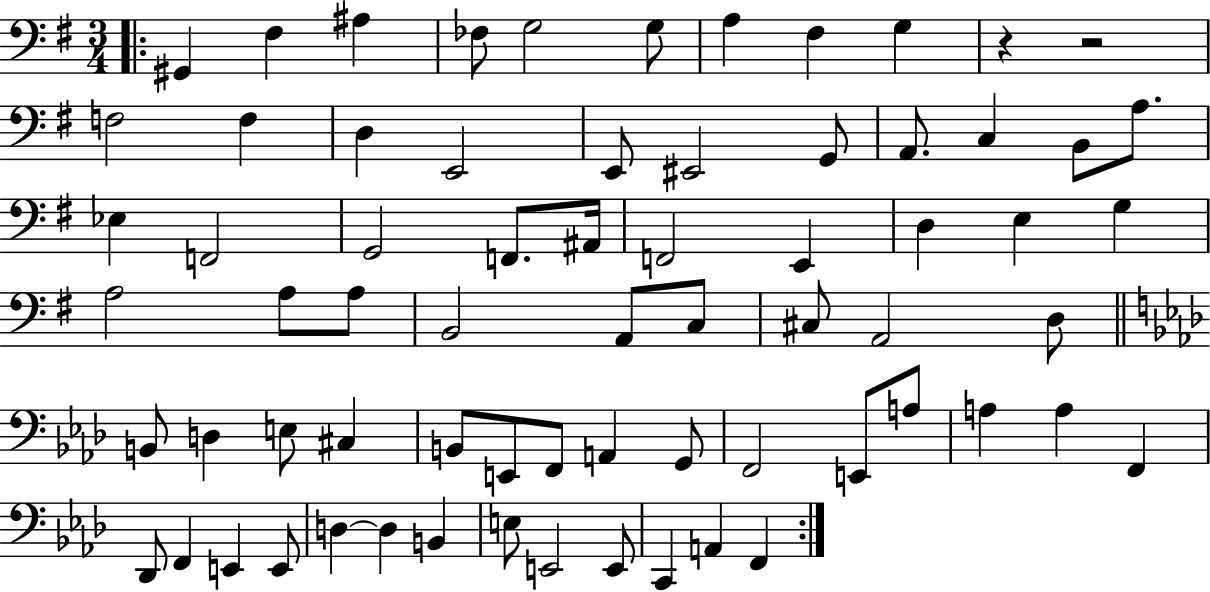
{
  \clef bass
  \numericTimeSignature
  \time 3/4
  \key g \major
  \repeat volta 2 { \bar ".|:" gis,4 fis4 ais4 | fes8 g2 g8 | a4 fis4 g4 | r4 r2 | \break f2 f4 | d4 e,2 | e,8 eis,2 g,8 | a,8. c4 b,8 a8. | \break ees4 f,2 | g,2 f,8. ais,16 | f,2 e,4 | d4 e4 g4 | \break a2 a8 a8 | b,2 a,8 c8 | cis8 a,2 d8 | \bar "||" \break \key aes \major b,8 d4 e8 cis4 | b,8 e,8 f,8 a,4 g,8 | f,2 e,8 a8 | a4 a4 f,4 | \break des,8 f,4 e,4 e,8 | d4~ d4 b,4 | e8 e,2 e,8 | c,4 a,4 f,4 | \break }
}